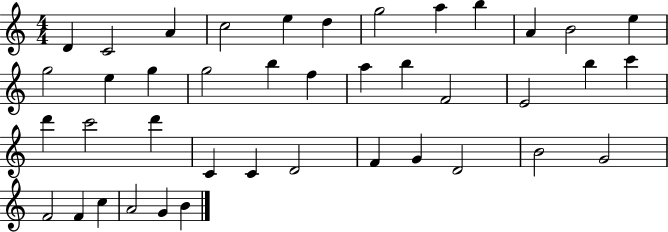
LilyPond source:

{
  \clef treble
  \numericTimeSignature
  \time 4/4
  \key c \major
  d'4 c'2 a'4 | c''2 e''4 d''4 | g''2 a''4 b''4 | a'4 b'2 e''4 | \break g''2 e''4 g''4 | g''2 b''4 f''4 | a''4 b''4 f'2 | e'2 b''4 c'''4 | \break d'''4 c'''2 d'''4 | c'4 c'4 d'2 | f'4 g'4 d'2 | b'2 g'2 | \break f'2 f'4 c''4 | a'2 g'4 b'4 | \bar "|."
}